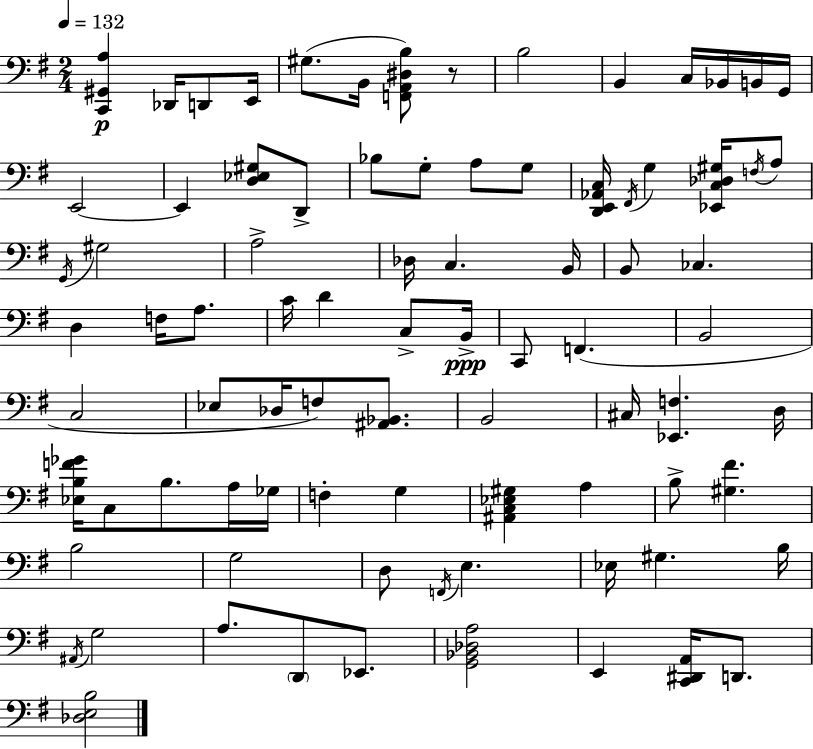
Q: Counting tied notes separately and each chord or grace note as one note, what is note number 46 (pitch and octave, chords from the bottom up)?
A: C3